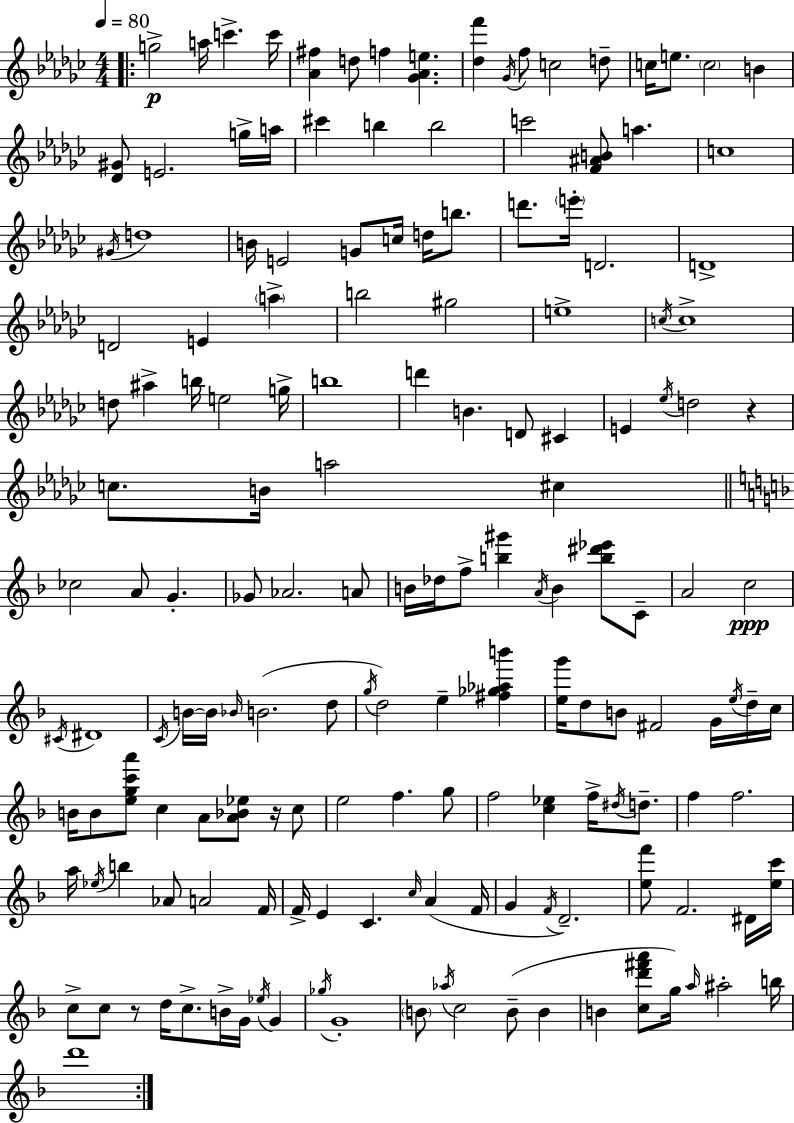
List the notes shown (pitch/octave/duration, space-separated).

G5/h A5/s C6/q. C6/s [Ab4,F#5]/q D5/e F5/q [Gb4,Ab4,E5]/q. [Db5,F6]/q {Gb4/s} F5/e C5/h D5/e C5/s E5/e. C5/h B4/q [Db4,G#4]/e E4/h. G5/s A5/s C#6/q B5/q B5/h C6/h [F4,A#4,B4]/e A5/q. C5/w {G#4/s} D5/w B4/s E4/h G4/e C5/s D5/s B5/e. D6/e. E6/s D4/h. D4/w D4/h E4/q A5/q B5/h G#5/h E5/w {C5/s} C5/w D5/e A#5/q B5/s E5/h G5/s B5/w D6/q B4/q. D4/e C#4/q E4/q {Eb5/s} D5/h R/q C5/e. B4/s A5/h C#5/q Cb5/h A4/e G4/q. Gb4/e Ab4/h. A4/e B4/s Db5/s F5/e [B5,G#6]/q {A4/s} B4/q [B5,D#6,Eb6]/e C4/e A4/h C5/h {C#4/s} D#4/w {C4/s} B4/s B4/s {Bb4/s} B4/h. D5/e {G5/s} D5/h E5/q [F#5,Gb5,Ab5,B6]/q [E5,G6]/s D5/e B4/e F#4/h G4/s {E5/s} D5/s C5/s B4/s B4/e [E5,G5,C6,A6]/e C5/q A4/e [A4,Bb4,Eb5]/e R/s C5/e E5/h F5/q. G5/e F5/h [C5,Eb5]/q F5/s {D#5/s} D5/e. F5/q F5/h. A5/s {Eb5/s} B5/q Ab4/e A4/h F4/s F4/s E4/q C4/q. {C5/s} A4/q F4/s G4/q {F4/s} D4/h. [E5,F6]/e F4/h. D#4/s [E5,C6]/s C5/e C5/e R/e D5/s C5/e. B4/s G4/s {Eb5/s} G4/q {Gb5/s} G4/w B4/e {Ab5/s} C5/h B4/e B4/q B4/q [C5,D6,F#6,A6]/e G5/s {A5/s} A#5/h B5/s D6/w